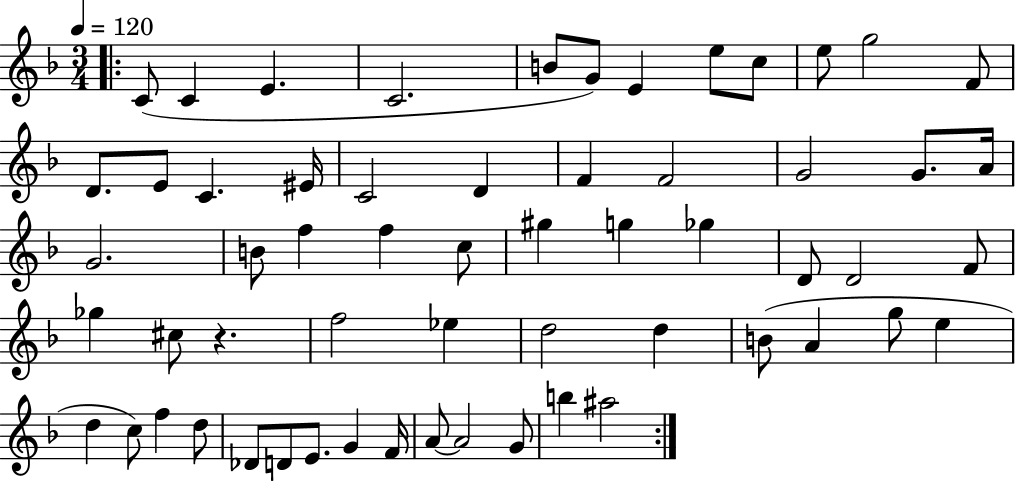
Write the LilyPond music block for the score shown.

{
  \clef treble
  \numericTimeSignature
  \time 3/4
  \key f \major
  \tempo 4 = 120
  \repeat volta 2 { \bar ".|:" c'8( c'4 e'4. | c'2. | b'8 g'8) e'4 e''8 c''8 | e''8 g''2 f'8 | \break d'8. e'8 c'4. eis'16 | c'2 d'4 | f'4 f'2 | g'2 g'8. a'16 | \break g'2. | b'8 f''4 f''4 c''8 | gis''4 g''4 ges''4 | d'8 d'2 f'8 | \break ges''4 cis''8 r4. | f''2 ees''4 | d''2 d''4 | b'8( a'4 g''8 e''4 | \break d''4 c''8) f''4 d''8 | des'8 d'8 e'8. g'4 f'16 | a'8~ a'2 g'8 | b''4 ais''2 | \break }
}